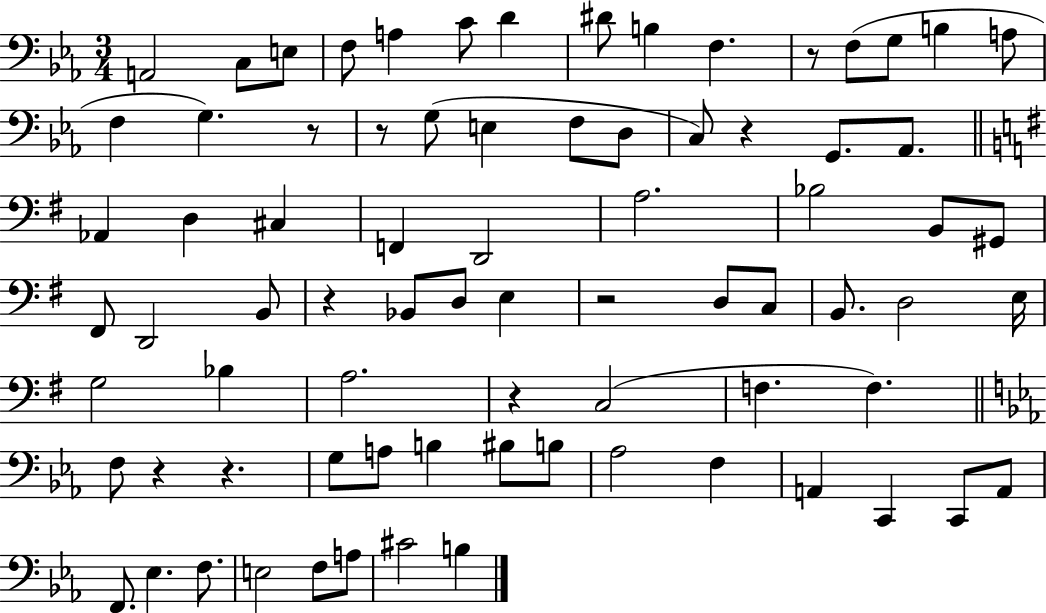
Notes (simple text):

A2/h C3/e E3/e F3/e A3/q C4/e D4/q D#4/e B3/q F3/q. R/e F3/e G3/e B3/q A3/e F3/q G3/q. R/e R/e G3/e E3/q F3/e D3/e C3/e R/q G2/e. Ab2/e. Ab2/q D3/q C#3/q F2/q D2/h A3/h. Bb3/h B2/e G#2/e F#2/e D2/h B2/e R/q Bb2/e D3/e E3/q R/h D3/e C3/e B2/e. D3/h E3/s G3/h Bb3/q A3/h. R/q C3/h F3/q. F3/q. F3/e R/q R/q. G3/e A3/e B3/q B#3/e B3/e Ab3/h F3/q A2/q C2/q C2/e A2/e F2/e. Eb3/q. F3/e. E3/h F3/e A3/e C#4/h B3/q